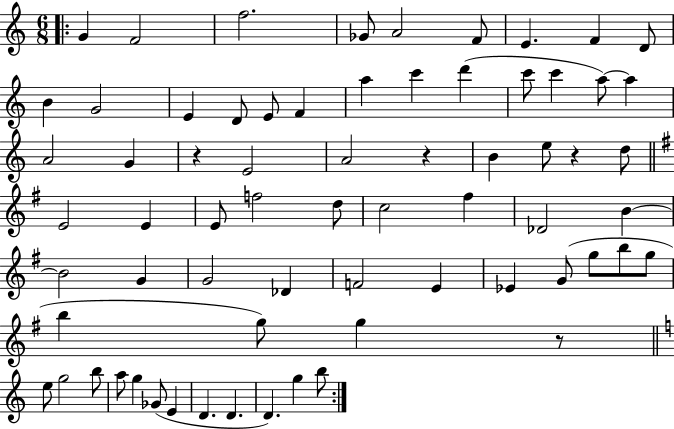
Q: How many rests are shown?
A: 4